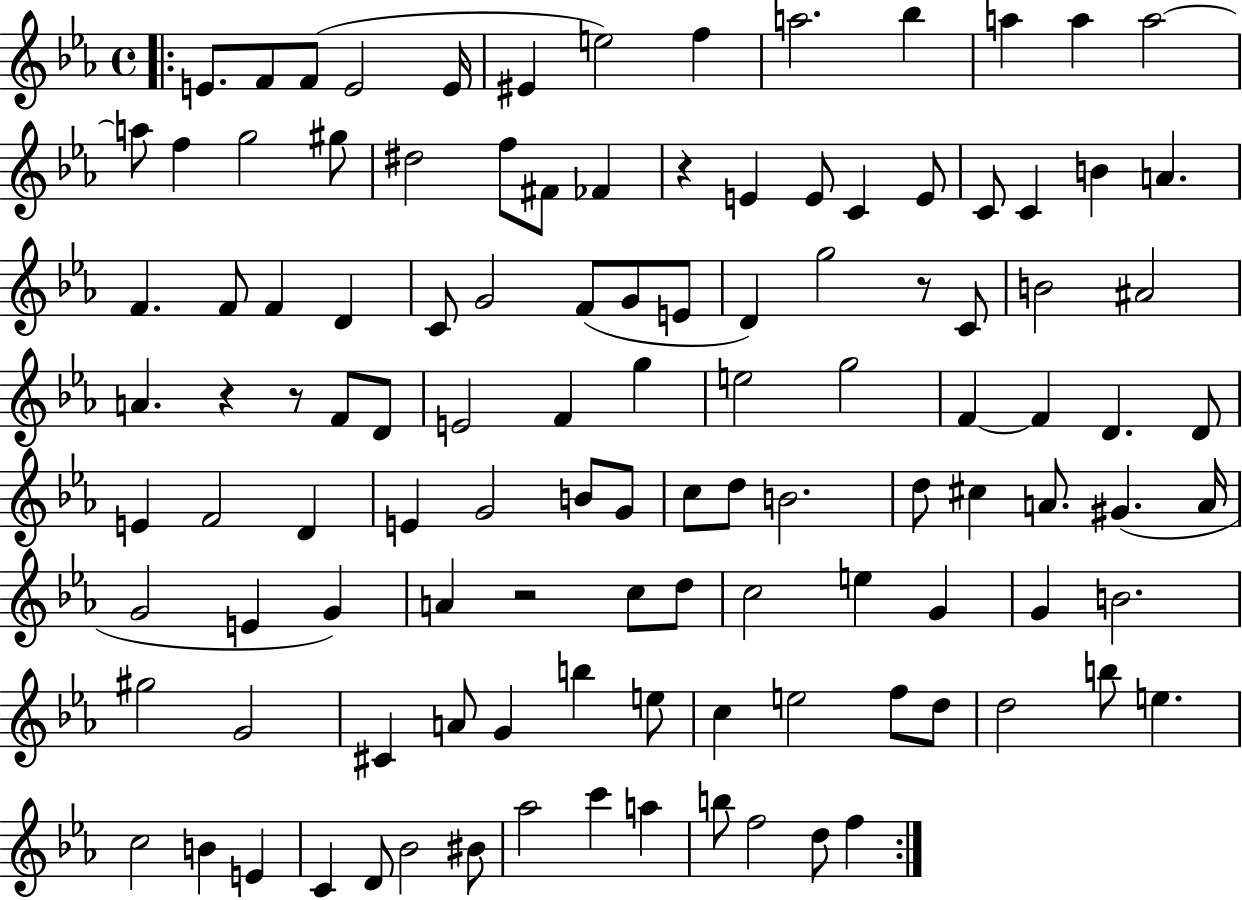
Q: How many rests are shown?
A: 5